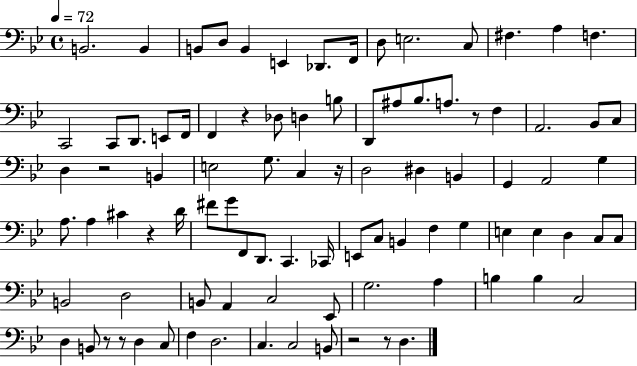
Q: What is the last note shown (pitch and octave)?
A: D3